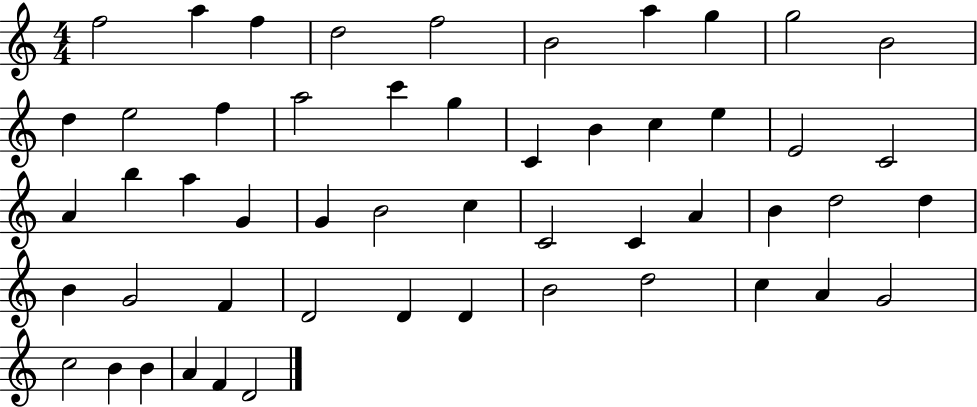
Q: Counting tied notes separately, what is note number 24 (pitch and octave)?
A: B5